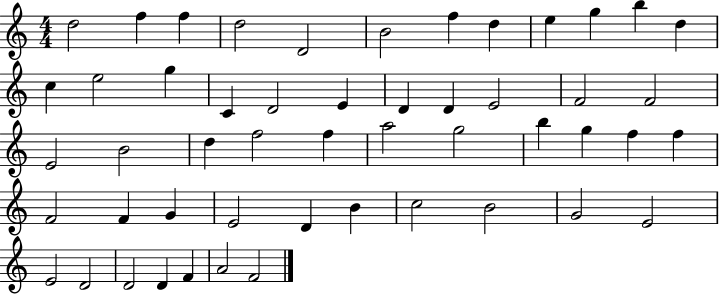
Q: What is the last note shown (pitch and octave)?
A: F4